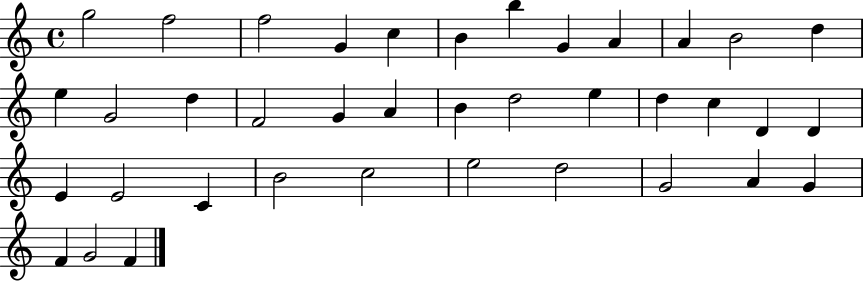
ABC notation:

X:1
T:
M:C
L:1/8
K:C
g4 f4 | f4 G2 c2 | B2 b2 G2 A2 | A2 B4 d2 |
e2 G4 d2 | F4 G2 A2 | B2 d4 e2 | d2 c2 D2 D2 |
E2 E4 C2 | B4 c4 | e4 d4 | G4 A2 G2 |
F2 G4 F2 |]